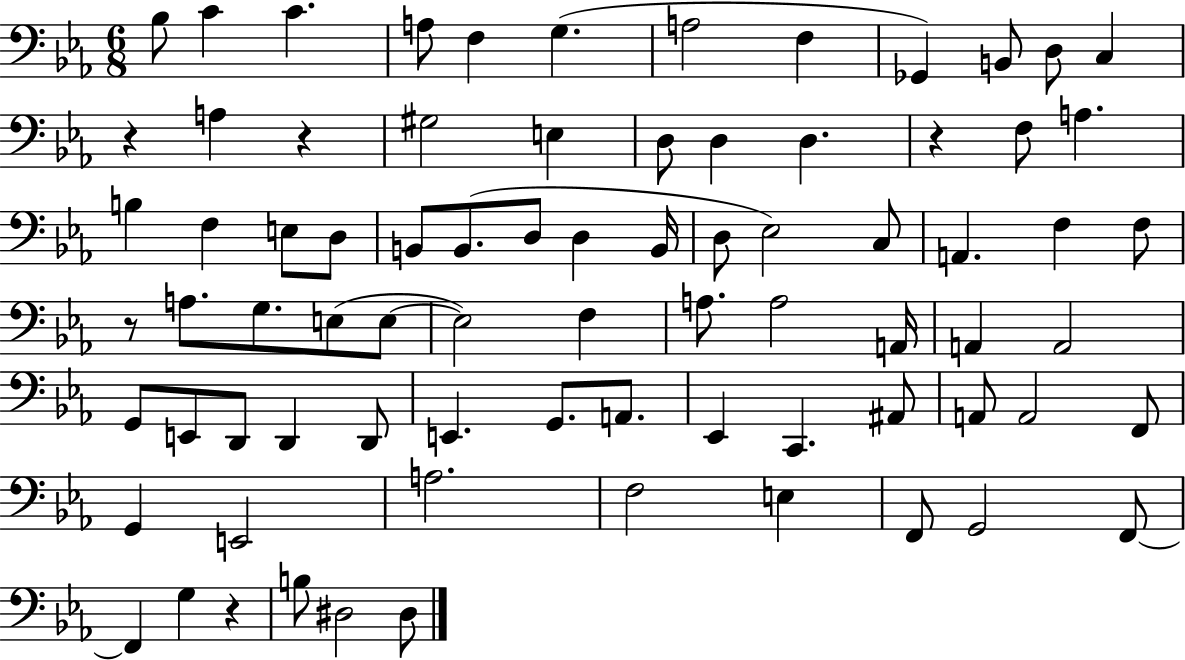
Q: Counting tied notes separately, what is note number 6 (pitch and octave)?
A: G3